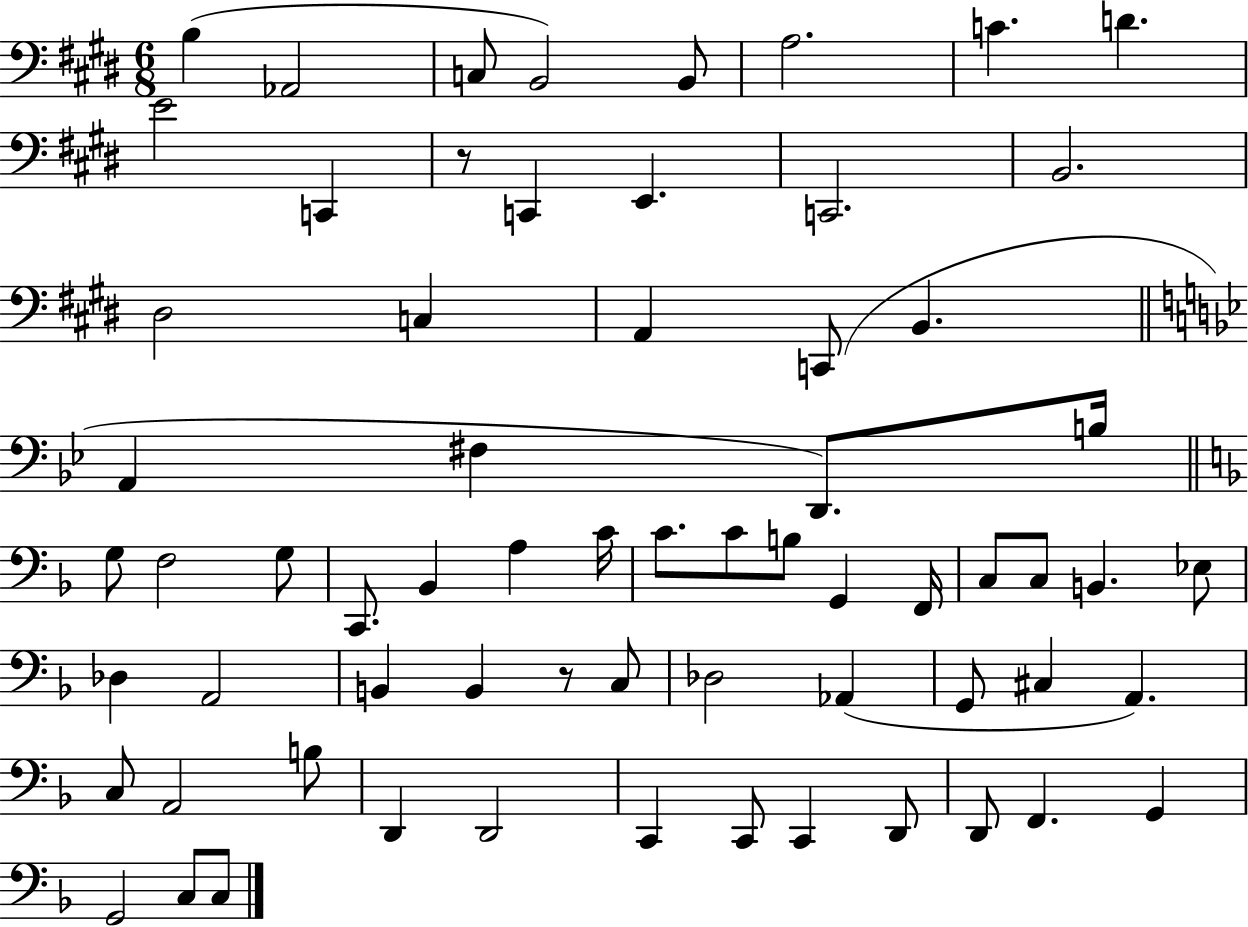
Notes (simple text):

B3/q Ab2/h C3/e B2/h B2/e A3/h. C4/q. D4/q. E4/h C2/q R/e C2/q E2/q. C2/h. B2/h. D#3/h C3/q A2/q C2/e B2/q. A2/q F#3/q D2/e. B3/s G3/e F3/h G3/e C2/e. Bb2/q A3/q C4/s C4/e. C4/e B3/e G2/q F2/s C3/e C3/e B2/q. Eb3/e Db3/q A2/h B2/q B2/q R/e C3/e Db3/h Ab2/q G2/e C#3/q A2/q. C3/e A2/h B3/e D2/q D2/h C2/q C2/e C2/q D2/e D2/e F2/q. G2/q G2/h C3/e C3/e